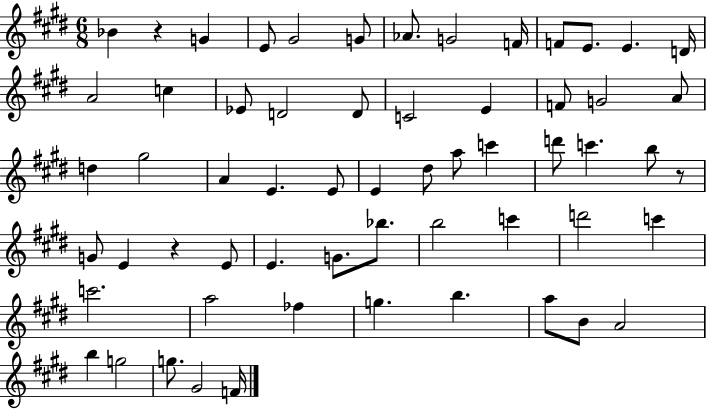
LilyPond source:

{
  \clef treble
  \numericTimeSignature
  \time 6/8
  \key e \major
  bes'4 r4 g'4 | e'8 gis'2 g'8 | aes'8. g'2 f'16 | f'8 e'8. e'4. d'16 | \break a'2 c''4 | ees'8 d'2 d'8 | c'2 e'4 | f'8 g'2 a'8 | \break d''4 gis''2 | a'4 e'4. e'8 | e'4 dis''8 a''8 c'''4 | d'''8 c'''4. b''8 r8 | \break g'8 e'4 r4 e'8 | e'4. g'8. bes''8. | b''2 c'''4 | d'''2 c'''4 | \break c'''2. | a''2 fes''4 | g''4. b''4. | a''8 b'8 a'2 | \break b''4 g''2 | g''8. gis'2 f'16 | \bar "|."
}